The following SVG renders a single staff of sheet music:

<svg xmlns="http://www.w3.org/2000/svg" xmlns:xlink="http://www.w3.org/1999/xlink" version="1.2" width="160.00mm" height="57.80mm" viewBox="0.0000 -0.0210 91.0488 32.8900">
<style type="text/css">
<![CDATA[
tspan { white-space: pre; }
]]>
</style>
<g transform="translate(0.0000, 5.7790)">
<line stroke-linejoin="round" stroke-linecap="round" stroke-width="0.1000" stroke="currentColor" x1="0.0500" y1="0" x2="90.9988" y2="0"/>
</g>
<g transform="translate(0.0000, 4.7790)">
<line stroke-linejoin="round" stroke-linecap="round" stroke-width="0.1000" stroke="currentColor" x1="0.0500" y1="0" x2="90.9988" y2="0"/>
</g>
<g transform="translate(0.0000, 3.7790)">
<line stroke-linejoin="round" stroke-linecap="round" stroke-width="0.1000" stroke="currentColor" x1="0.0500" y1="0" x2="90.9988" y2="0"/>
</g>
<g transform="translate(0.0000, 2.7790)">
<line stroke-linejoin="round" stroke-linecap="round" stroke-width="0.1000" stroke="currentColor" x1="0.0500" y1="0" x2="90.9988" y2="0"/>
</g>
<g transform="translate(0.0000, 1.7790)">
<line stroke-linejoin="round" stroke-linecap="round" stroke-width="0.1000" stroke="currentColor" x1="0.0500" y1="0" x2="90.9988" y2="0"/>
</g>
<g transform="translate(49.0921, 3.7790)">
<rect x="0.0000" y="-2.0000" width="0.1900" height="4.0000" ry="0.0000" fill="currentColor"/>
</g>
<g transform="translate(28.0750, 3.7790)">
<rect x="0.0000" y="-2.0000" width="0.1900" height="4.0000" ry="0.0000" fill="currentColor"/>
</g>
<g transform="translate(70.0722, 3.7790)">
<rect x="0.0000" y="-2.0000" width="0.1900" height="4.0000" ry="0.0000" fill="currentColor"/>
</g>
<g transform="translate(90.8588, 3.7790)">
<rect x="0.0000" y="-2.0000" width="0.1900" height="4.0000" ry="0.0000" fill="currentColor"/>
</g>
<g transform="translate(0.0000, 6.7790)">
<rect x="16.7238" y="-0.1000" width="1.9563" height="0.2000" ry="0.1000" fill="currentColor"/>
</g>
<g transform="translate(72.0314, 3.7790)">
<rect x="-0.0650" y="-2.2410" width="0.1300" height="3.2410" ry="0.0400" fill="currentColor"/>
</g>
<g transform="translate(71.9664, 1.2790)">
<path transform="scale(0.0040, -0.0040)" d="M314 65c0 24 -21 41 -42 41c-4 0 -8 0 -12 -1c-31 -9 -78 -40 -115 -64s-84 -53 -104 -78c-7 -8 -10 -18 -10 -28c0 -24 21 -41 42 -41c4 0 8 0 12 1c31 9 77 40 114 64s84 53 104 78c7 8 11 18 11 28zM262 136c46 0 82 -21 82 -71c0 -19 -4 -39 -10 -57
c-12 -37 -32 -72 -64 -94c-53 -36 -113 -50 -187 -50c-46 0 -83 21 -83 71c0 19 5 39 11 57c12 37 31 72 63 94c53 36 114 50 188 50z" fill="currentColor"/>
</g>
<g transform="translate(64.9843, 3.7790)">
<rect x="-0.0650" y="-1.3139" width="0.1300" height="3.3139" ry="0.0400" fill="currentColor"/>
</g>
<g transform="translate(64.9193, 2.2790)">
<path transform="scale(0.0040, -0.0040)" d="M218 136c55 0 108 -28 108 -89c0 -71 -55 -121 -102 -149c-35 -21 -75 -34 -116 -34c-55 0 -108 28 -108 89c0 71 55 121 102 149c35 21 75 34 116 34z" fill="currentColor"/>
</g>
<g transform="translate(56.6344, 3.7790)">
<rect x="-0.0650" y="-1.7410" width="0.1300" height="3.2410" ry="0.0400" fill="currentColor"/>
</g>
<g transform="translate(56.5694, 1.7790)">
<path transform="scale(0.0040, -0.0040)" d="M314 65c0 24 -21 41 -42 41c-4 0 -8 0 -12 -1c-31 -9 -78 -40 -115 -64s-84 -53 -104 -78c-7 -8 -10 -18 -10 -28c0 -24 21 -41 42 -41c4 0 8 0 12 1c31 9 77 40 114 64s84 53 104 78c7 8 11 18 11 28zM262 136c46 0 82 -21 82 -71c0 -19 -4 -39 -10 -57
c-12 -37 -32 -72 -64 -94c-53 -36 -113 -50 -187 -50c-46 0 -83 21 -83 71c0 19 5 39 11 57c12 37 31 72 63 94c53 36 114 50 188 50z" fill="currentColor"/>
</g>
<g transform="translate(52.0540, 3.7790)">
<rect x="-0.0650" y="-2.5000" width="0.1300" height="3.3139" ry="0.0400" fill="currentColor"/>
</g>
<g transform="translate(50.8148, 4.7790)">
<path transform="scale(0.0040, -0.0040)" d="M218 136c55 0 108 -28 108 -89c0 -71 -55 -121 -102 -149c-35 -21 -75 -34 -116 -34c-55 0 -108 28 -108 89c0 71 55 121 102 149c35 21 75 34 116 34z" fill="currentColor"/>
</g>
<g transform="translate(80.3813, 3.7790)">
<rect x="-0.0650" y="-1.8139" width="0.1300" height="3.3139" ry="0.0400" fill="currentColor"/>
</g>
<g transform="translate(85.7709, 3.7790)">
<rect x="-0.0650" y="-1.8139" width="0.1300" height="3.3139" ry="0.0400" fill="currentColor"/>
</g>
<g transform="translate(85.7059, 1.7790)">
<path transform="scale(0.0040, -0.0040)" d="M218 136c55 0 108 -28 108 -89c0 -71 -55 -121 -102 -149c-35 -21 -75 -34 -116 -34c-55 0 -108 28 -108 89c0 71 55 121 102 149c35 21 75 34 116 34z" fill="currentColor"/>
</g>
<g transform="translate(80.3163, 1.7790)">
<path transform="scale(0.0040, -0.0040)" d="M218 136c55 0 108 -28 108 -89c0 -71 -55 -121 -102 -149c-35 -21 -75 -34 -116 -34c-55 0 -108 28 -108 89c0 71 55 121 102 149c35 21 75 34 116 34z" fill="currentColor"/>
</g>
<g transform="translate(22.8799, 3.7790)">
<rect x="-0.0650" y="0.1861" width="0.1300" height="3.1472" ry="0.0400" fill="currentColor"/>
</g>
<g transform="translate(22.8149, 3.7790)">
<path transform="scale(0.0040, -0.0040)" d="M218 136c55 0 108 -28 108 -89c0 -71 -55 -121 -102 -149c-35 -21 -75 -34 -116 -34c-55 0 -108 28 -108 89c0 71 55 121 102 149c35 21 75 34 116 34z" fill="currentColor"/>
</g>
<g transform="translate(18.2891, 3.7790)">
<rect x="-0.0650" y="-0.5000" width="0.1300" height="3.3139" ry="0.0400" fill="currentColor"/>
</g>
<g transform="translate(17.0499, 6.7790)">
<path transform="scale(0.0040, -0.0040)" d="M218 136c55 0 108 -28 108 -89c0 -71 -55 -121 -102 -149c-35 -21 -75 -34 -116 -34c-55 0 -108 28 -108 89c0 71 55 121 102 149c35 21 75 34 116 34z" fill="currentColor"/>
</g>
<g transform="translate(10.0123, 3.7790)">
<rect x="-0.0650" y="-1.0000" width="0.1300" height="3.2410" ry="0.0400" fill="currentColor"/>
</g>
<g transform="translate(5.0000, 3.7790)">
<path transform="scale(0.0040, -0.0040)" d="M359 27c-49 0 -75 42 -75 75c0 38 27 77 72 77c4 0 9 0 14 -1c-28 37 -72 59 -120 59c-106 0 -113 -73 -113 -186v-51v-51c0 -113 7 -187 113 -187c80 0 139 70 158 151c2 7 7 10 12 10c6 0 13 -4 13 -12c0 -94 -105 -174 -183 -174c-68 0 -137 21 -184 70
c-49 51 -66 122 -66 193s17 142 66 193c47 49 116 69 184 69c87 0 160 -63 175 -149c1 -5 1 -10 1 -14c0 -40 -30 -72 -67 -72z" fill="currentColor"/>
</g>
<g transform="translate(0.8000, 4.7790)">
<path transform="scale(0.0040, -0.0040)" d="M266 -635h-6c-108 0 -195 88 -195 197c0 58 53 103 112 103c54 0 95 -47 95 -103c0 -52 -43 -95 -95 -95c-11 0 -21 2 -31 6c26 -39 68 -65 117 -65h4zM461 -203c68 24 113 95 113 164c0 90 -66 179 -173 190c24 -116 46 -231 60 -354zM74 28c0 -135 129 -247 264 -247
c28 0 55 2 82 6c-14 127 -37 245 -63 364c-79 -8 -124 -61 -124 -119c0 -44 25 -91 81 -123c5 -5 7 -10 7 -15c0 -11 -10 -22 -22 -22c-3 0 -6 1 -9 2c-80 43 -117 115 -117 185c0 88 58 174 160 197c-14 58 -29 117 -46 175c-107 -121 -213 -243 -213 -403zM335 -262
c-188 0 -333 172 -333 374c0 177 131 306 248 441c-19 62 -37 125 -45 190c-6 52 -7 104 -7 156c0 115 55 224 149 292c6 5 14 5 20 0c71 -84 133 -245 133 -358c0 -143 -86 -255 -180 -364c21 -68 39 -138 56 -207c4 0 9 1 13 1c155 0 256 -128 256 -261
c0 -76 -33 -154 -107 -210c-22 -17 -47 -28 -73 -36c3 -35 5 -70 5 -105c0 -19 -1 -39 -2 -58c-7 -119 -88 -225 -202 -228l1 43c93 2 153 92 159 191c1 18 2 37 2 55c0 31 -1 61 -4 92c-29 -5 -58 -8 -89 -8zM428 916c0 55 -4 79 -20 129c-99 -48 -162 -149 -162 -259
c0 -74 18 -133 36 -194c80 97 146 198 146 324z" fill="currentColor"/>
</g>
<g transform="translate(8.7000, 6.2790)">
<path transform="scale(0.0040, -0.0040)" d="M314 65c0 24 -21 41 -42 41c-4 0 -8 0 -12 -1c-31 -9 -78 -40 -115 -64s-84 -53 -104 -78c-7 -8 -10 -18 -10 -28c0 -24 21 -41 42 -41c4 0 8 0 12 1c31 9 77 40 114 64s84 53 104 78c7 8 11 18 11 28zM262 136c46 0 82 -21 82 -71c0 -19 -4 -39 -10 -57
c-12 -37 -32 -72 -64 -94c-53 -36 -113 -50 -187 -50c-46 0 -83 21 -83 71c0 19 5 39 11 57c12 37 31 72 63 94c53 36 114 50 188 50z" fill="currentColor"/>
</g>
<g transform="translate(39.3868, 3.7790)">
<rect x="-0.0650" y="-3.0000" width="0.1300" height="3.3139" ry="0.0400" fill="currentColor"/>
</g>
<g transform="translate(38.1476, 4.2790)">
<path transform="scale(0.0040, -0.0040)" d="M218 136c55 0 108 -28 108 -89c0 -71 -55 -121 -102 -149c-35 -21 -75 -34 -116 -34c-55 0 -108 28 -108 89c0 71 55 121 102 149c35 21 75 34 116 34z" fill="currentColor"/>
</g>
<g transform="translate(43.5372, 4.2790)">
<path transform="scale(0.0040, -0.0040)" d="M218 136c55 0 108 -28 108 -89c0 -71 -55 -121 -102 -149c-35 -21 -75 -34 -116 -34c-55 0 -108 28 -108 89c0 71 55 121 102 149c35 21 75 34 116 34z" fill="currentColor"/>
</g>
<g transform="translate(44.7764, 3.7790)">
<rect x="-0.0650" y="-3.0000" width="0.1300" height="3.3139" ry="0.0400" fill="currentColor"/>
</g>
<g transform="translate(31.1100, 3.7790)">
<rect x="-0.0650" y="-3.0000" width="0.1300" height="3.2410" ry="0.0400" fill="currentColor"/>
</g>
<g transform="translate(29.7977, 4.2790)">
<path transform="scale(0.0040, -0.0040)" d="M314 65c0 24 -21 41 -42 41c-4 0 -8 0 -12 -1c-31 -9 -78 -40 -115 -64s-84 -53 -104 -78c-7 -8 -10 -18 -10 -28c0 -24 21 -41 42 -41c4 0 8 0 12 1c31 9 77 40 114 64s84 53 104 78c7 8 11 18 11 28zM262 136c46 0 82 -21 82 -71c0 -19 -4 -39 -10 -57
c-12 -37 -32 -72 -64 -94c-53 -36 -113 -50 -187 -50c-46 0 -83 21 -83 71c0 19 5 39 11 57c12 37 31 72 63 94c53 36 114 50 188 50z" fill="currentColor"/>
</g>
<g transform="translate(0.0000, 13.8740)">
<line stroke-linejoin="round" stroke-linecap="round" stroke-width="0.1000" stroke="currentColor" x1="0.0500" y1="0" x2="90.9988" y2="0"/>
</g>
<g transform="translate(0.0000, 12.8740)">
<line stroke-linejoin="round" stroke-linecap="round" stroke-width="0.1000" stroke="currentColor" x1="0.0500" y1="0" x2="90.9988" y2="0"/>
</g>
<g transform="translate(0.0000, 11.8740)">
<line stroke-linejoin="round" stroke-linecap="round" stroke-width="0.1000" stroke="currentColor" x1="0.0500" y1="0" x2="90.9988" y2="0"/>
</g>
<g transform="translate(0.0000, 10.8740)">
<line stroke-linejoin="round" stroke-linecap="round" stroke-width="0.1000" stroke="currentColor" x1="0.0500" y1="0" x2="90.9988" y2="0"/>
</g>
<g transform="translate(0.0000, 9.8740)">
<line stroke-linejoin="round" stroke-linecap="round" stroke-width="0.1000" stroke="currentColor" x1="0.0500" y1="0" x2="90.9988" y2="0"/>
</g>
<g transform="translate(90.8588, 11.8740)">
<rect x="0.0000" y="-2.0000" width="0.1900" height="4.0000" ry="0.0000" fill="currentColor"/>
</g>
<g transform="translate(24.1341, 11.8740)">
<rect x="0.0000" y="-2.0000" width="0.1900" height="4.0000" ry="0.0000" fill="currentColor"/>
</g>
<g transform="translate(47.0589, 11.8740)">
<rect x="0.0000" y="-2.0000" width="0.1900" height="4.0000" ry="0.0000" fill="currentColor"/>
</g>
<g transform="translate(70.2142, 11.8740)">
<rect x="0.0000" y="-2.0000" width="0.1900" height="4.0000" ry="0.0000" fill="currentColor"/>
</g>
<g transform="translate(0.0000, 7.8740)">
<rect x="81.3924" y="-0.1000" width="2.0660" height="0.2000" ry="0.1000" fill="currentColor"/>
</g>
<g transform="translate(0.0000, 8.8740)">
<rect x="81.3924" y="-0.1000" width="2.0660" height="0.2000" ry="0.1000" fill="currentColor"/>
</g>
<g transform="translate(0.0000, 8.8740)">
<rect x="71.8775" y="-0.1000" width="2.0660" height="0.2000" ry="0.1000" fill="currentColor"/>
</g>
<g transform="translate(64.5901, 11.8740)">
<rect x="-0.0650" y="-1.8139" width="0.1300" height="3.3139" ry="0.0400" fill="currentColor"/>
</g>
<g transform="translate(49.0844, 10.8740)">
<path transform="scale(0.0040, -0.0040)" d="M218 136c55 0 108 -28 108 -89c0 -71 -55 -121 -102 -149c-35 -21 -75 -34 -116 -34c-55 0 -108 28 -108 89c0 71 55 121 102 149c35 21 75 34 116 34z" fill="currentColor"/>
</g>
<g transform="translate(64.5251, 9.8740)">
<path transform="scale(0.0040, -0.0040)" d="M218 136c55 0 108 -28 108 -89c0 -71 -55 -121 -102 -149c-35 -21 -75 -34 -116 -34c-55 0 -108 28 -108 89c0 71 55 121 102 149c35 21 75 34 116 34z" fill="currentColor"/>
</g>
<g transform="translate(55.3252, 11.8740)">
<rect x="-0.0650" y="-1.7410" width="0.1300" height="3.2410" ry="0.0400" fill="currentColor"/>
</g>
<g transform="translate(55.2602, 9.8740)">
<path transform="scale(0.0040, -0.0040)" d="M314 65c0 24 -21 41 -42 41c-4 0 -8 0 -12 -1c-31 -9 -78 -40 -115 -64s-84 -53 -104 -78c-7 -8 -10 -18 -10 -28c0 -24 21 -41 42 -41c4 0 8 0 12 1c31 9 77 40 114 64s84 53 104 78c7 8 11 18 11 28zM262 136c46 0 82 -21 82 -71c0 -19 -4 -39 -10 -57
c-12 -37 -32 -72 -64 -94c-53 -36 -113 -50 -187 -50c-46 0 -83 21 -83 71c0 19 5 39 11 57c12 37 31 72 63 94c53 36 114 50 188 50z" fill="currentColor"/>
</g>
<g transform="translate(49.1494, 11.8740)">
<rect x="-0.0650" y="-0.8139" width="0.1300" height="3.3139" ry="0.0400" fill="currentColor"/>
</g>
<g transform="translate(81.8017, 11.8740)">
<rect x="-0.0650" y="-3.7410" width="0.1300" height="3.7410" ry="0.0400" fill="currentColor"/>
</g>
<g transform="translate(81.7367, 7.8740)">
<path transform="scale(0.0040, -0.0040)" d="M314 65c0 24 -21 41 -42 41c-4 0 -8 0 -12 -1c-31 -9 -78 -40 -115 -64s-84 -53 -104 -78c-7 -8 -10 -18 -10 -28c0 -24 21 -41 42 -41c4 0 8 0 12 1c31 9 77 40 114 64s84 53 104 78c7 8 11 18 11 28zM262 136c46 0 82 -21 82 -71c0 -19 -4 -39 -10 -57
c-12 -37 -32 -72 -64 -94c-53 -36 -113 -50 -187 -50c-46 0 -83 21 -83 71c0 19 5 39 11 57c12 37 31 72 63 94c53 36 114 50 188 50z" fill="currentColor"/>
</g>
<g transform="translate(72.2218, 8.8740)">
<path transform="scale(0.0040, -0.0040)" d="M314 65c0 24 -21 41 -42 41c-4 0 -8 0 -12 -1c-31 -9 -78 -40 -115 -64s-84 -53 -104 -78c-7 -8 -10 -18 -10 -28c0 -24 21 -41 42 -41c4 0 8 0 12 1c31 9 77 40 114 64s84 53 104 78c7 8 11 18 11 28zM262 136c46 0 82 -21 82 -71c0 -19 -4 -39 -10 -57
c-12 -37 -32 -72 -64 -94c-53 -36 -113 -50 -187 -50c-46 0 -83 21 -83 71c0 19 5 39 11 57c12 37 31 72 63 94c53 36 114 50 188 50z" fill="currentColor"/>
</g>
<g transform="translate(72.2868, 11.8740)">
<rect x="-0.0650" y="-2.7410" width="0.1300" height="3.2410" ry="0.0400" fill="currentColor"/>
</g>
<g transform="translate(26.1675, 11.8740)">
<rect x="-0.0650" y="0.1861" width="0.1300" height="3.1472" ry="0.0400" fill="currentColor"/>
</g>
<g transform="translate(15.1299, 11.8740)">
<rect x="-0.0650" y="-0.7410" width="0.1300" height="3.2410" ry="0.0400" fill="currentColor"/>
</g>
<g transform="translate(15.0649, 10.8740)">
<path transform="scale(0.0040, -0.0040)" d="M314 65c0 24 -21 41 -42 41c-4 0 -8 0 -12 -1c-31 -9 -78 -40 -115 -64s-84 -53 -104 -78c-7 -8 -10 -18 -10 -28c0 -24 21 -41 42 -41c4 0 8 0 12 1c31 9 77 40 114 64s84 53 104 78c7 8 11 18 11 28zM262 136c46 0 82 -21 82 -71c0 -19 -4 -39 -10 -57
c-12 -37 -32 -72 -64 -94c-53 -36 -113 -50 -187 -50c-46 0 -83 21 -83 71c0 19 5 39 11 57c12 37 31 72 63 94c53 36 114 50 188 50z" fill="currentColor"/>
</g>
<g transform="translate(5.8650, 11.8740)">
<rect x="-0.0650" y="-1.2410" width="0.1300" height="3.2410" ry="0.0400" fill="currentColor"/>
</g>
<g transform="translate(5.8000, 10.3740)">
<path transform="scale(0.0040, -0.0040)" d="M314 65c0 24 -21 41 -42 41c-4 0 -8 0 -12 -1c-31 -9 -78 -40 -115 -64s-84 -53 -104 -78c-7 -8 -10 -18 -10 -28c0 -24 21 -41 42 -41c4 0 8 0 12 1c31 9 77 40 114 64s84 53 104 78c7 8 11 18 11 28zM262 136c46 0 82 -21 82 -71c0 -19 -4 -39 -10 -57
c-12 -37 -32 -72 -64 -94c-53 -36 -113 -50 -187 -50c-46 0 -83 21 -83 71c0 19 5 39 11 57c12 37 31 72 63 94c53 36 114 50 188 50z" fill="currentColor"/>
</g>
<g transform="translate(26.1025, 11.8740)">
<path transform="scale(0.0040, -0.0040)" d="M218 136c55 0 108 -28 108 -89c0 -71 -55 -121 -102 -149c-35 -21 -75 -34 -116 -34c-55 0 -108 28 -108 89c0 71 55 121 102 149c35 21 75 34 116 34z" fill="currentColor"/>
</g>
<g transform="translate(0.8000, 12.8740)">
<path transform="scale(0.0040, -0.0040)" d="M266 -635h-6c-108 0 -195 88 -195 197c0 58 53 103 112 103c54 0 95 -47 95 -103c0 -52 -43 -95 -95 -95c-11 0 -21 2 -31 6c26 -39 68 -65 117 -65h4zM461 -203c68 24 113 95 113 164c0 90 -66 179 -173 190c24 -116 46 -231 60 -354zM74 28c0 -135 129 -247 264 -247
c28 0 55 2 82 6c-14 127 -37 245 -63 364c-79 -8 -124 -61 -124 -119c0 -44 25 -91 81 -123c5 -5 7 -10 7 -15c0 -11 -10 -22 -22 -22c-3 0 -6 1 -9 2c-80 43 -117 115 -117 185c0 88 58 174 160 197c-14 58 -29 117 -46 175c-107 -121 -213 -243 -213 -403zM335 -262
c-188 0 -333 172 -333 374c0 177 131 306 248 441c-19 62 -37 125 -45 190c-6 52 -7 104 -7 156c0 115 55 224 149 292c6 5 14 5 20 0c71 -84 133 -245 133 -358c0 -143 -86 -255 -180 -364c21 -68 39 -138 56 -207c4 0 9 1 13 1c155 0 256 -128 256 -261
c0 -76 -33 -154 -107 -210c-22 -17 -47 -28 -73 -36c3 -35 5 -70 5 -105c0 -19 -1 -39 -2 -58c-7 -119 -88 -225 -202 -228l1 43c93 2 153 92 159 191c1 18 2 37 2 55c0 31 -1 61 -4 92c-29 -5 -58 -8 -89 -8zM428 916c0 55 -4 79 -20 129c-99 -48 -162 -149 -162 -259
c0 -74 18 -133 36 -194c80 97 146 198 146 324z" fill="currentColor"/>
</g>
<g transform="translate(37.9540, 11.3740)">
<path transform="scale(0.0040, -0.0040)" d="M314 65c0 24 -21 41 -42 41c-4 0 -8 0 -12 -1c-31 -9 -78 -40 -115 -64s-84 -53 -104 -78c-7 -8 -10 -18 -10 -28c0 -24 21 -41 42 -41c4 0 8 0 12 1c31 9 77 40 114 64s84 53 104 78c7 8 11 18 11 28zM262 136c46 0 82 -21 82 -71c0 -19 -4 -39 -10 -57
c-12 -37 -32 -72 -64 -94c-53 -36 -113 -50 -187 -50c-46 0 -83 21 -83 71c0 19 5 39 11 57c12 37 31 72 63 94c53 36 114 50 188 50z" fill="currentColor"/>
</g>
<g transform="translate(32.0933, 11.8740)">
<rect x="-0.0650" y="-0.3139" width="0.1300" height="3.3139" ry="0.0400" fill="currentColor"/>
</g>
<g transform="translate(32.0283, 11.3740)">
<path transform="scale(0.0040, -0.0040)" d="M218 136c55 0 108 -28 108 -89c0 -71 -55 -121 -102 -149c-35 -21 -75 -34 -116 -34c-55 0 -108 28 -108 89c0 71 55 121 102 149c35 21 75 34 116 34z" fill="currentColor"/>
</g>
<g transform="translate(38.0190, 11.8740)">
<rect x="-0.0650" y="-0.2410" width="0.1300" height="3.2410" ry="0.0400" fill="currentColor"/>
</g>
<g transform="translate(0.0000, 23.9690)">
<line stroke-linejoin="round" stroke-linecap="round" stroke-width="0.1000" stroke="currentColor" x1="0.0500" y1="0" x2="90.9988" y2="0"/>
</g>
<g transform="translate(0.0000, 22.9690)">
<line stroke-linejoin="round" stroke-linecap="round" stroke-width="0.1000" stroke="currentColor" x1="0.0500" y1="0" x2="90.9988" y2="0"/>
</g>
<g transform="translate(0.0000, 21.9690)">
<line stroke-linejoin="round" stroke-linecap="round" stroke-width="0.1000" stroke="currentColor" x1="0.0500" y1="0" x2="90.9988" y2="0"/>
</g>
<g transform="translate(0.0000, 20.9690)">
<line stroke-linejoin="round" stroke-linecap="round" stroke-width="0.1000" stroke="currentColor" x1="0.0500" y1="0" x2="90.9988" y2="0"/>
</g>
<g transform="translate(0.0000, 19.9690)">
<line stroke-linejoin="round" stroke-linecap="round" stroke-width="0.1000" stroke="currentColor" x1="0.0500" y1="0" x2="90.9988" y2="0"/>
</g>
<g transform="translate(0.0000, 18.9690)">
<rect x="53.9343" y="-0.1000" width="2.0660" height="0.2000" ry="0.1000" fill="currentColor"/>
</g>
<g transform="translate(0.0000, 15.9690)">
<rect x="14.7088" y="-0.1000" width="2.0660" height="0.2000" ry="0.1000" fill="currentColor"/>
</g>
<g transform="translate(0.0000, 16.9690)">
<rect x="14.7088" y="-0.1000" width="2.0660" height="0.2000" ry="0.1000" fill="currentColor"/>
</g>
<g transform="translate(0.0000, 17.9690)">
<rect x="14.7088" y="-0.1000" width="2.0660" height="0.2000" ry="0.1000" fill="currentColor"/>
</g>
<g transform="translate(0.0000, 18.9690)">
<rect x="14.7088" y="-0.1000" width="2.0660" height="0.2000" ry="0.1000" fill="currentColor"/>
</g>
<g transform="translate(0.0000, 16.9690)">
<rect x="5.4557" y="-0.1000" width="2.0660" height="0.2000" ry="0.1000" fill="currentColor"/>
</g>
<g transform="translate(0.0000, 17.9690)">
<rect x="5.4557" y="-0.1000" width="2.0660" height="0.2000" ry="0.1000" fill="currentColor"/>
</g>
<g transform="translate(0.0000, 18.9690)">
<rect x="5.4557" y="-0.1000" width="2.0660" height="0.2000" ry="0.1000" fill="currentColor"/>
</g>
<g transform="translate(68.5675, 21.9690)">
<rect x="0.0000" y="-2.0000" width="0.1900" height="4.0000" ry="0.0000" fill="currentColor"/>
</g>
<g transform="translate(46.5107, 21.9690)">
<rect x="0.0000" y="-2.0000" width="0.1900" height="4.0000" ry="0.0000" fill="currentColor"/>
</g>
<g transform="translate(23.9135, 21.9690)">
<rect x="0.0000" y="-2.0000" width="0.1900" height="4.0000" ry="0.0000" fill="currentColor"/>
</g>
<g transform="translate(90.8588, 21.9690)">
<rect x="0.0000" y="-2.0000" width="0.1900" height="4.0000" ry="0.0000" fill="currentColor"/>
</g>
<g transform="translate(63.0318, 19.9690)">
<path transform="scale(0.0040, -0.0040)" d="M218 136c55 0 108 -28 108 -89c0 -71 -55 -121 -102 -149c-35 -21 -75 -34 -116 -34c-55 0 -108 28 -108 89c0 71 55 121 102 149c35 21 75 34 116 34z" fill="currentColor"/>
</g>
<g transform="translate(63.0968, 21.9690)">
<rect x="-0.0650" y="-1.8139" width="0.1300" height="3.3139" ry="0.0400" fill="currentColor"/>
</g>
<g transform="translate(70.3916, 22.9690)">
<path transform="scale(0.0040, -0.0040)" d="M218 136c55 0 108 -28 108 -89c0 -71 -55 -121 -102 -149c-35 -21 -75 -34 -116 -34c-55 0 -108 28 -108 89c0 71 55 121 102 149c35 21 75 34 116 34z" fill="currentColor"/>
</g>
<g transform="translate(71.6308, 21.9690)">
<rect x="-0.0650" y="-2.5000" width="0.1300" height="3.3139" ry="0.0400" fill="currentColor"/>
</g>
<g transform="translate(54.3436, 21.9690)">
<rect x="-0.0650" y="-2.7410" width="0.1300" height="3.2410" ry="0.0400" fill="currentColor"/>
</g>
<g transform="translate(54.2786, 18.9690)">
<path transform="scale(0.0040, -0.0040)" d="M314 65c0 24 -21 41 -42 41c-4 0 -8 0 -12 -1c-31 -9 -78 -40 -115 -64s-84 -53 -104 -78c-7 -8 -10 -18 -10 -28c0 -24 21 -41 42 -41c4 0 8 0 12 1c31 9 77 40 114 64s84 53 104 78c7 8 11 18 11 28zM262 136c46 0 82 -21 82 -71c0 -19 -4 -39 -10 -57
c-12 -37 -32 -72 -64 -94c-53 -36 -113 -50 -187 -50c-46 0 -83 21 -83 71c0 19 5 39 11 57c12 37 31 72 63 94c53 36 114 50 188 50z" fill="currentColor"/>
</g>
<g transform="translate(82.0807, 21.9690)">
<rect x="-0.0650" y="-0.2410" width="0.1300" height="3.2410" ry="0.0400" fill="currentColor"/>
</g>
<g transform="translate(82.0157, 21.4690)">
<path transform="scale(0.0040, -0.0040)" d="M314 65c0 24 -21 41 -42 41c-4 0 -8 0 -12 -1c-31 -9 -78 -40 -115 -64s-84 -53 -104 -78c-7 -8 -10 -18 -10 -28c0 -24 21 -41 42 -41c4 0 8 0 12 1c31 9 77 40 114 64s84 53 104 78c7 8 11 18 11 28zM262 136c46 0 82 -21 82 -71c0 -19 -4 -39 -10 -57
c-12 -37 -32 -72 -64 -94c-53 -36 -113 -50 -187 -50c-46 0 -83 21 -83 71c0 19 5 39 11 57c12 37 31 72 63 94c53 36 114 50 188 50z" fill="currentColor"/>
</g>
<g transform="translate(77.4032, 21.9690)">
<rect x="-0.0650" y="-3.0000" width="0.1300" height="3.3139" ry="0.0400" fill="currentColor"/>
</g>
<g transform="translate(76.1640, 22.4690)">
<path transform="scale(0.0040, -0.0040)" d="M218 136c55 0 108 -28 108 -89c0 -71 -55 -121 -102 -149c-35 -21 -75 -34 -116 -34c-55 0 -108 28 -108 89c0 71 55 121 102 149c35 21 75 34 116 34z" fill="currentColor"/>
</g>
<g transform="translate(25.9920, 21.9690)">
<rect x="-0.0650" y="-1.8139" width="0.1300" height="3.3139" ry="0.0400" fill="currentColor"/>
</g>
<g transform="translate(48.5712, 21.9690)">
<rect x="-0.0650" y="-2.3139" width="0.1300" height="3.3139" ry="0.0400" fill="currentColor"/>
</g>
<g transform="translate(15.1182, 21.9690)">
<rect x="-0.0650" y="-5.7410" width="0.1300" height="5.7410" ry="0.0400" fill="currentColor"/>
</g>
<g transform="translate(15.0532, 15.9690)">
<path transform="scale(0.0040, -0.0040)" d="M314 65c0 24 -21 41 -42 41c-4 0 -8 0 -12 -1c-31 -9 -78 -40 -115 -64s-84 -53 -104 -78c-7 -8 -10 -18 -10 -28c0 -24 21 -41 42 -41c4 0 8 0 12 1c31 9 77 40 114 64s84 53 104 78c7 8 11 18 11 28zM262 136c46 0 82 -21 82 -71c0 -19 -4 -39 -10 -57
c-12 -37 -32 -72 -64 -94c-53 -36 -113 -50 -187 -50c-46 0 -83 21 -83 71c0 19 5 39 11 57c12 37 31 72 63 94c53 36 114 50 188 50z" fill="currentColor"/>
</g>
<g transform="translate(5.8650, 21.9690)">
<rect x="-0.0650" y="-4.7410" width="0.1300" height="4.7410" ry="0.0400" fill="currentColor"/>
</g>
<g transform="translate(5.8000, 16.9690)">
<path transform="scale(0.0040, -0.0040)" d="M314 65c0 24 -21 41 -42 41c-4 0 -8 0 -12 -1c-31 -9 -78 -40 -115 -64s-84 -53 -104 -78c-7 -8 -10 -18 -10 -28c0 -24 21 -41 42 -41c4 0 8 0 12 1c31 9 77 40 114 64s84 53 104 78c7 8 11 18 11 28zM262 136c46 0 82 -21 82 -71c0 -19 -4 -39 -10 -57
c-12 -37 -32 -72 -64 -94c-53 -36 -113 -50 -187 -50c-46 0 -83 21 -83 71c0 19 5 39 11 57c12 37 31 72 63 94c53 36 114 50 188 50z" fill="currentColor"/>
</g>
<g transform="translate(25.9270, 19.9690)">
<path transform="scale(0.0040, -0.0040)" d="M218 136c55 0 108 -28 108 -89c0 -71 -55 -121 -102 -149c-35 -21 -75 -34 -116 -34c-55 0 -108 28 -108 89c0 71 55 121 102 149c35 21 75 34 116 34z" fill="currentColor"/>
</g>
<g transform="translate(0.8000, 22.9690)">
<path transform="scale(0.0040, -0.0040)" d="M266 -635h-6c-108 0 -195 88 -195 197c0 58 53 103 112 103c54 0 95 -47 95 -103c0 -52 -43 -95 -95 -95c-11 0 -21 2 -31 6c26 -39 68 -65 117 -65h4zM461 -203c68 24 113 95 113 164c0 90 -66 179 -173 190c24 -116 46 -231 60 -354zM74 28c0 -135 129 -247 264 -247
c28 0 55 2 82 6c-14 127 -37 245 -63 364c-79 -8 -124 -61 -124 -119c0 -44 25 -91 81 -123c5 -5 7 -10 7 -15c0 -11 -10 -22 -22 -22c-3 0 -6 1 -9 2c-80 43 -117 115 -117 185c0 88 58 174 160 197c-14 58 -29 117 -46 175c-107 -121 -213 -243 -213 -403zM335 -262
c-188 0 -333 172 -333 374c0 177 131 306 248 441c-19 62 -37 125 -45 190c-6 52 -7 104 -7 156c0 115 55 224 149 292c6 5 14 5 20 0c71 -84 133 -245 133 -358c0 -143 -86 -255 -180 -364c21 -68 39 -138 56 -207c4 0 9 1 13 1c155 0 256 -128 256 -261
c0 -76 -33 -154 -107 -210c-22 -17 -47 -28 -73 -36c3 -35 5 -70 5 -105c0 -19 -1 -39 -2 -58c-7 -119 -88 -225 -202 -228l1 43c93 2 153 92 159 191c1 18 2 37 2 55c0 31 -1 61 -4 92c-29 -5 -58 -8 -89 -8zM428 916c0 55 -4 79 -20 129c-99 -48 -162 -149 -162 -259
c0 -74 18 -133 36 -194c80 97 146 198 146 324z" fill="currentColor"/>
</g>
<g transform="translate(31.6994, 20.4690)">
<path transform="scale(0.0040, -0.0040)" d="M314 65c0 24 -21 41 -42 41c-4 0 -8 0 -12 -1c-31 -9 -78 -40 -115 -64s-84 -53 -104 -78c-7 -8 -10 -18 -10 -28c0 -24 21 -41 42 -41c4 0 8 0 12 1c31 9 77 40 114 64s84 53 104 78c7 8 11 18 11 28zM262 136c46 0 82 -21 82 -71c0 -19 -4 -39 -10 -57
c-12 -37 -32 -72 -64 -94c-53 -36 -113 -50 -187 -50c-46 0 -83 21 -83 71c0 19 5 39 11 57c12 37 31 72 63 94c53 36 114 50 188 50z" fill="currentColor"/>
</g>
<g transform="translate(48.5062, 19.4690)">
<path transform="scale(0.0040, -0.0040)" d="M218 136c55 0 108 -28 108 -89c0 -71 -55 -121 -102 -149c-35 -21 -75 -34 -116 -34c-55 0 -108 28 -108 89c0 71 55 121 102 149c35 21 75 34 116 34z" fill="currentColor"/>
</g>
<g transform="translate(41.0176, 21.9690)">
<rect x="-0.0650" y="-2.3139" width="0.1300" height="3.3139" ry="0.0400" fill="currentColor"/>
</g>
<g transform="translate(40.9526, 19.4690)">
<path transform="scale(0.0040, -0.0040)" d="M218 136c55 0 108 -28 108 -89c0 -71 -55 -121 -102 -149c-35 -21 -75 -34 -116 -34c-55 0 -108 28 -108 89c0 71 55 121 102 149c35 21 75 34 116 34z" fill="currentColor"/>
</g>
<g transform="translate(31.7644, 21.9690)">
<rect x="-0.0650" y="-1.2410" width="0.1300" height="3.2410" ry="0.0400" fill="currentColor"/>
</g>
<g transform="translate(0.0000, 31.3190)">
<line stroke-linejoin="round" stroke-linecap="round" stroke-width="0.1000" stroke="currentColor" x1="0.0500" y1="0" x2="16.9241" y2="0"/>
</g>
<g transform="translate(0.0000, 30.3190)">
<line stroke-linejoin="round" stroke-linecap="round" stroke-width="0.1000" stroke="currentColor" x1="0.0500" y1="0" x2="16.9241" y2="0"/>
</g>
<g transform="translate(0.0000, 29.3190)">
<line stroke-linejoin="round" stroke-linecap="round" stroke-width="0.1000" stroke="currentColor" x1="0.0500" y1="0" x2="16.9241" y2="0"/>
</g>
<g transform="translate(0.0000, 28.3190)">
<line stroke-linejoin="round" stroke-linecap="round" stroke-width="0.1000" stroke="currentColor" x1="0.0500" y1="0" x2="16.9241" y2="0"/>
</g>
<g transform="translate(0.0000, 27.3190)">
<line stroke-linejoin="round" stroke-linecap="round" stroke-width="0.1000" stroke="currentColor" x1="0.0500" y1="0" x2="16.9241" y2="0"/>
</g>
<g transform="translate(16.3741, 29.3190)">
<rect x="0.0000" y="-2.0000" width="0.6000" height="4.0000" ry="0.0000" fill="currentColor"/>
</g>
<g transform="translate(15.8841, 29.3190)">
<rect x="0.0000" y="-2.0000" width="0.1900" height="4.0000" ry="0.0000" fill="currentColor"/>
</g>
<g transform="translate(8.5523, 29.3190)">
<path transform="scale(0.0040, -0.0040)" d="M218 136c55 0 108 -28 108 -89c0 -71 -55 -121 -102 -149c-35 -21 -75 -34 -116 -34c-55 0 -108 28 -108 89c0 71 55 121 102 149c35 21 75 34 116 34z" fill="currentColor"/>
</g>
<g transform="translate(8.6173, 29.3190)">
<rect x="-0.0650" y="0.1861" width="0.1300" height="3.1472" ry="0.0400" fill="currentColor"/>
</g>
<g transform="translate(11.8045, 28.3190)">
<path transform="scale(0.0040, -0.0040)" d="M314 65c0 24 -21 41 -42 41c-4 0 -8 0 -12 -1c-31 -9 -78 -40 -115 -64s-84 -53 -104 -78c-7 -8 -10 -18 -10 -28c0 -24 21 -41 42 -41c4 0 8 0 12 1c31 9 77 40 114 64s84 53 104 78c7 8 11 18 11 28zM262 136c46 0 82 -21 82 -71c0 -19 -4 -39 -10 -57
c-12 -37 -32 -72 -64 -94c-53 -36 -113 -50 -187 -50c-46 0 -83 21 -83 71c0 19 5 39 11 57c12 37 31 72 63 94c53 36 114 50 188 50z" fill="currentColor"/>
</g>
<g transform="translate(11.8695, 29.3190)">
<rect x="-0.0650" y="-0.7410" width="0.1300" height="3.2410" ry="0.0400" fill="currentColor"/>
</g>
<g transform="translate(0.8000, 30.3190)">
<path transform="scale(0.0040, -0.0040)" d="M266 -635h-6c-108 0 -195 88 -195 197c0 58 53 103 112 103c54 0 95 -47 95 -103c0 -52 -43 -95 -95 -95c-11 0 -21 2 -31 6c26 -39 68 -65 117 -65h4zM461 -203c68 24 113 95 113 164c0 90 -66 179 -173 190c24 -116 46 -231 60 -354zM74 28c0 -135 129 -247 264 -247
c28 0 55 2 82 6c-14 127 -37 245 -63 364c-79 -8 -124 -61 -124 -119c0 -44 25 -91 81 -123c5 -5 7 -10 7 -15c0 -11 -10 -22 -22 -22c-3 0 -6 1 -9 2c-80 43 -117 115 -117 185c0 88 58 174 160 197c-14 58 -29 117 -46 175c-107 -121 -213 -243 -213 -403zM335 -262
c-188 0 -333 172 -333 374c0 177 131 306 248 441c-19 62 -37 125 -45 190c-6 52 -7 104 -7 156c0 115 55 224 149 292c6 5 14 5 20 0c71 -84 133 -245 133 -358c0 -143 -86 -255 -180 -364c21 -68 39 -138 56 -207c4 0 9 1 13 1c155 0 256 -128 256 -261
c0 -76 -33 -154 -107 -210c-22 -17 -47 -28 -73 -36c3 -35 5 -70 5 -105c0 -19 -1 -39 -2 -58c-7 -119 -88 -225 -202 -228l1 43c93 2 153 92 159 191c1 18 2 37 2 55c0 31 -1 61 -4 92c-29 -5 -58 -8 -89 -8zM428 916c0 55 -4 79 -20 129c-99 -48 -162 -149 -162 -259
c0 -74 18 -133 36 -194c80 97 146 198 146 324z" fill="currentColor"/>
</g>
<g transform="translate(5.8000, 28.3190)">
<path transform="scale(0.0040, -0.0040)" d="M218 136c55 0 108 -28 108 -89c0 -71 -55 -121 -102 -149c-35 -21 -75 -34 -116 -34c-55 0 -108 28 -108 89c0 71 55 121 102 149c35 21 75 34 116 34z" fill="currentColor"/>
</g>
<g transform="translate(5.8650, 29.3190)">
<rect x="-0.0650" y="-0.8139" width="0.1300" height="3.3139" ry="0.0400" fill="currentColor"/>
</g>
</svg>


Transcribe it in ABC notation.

X:1
T:
M:C
L:1/8
K:C
D4 C2 B2 | A4 A2 A2 | G2 f4 e2 | g4 f2 f2 |
e4 d4 | B2 c2 c4 | d2 f4 f2 | a4 c'4 |
e'4 g'4 | f2 e4 g2 | g2 a4 f2 | G2 A2 c4 |
d2 B2 d4 |]